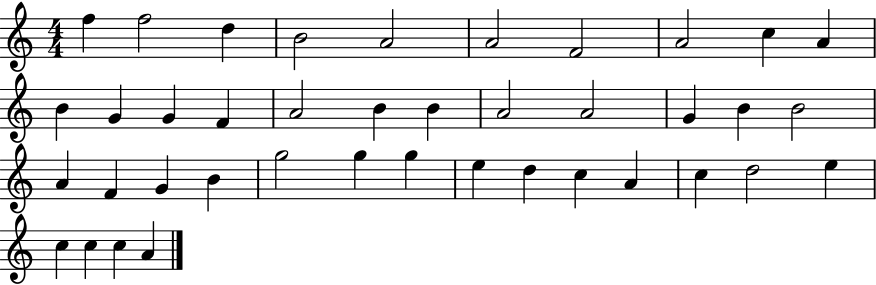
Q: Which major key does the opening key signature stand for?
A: C major